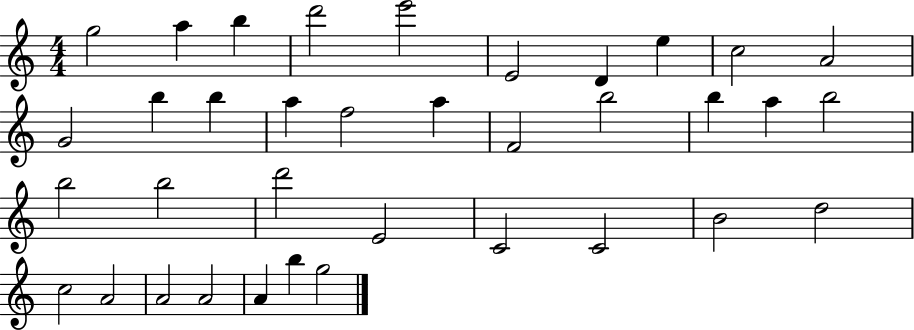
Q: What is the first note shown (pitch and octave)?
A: G5